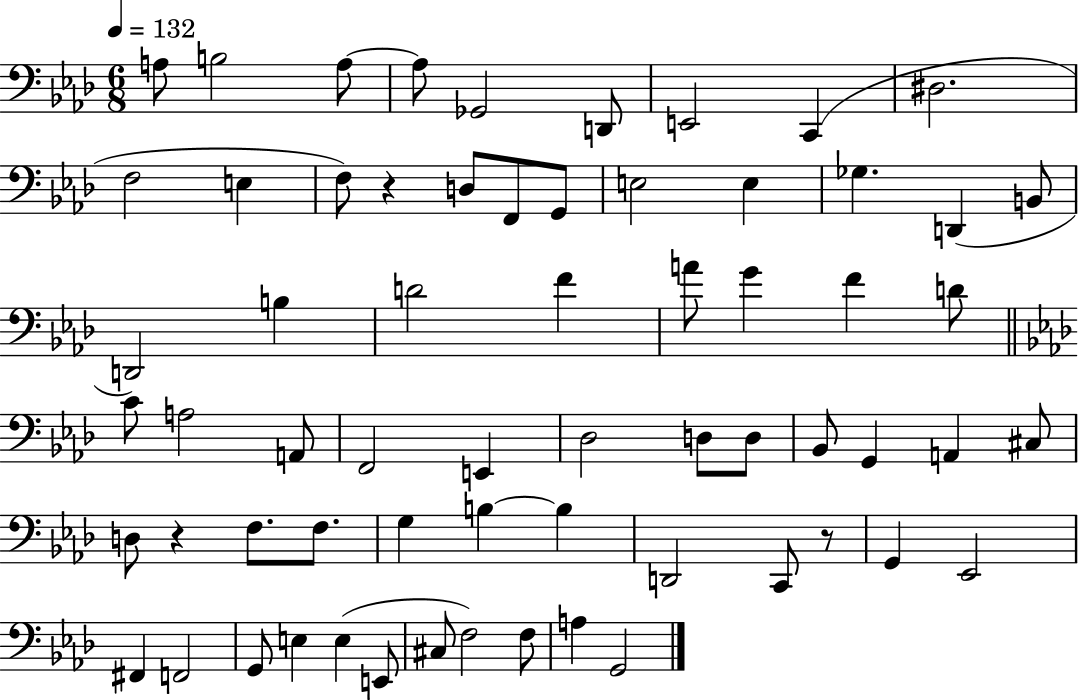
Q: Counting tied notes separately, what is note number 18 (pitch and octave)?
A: Gb3